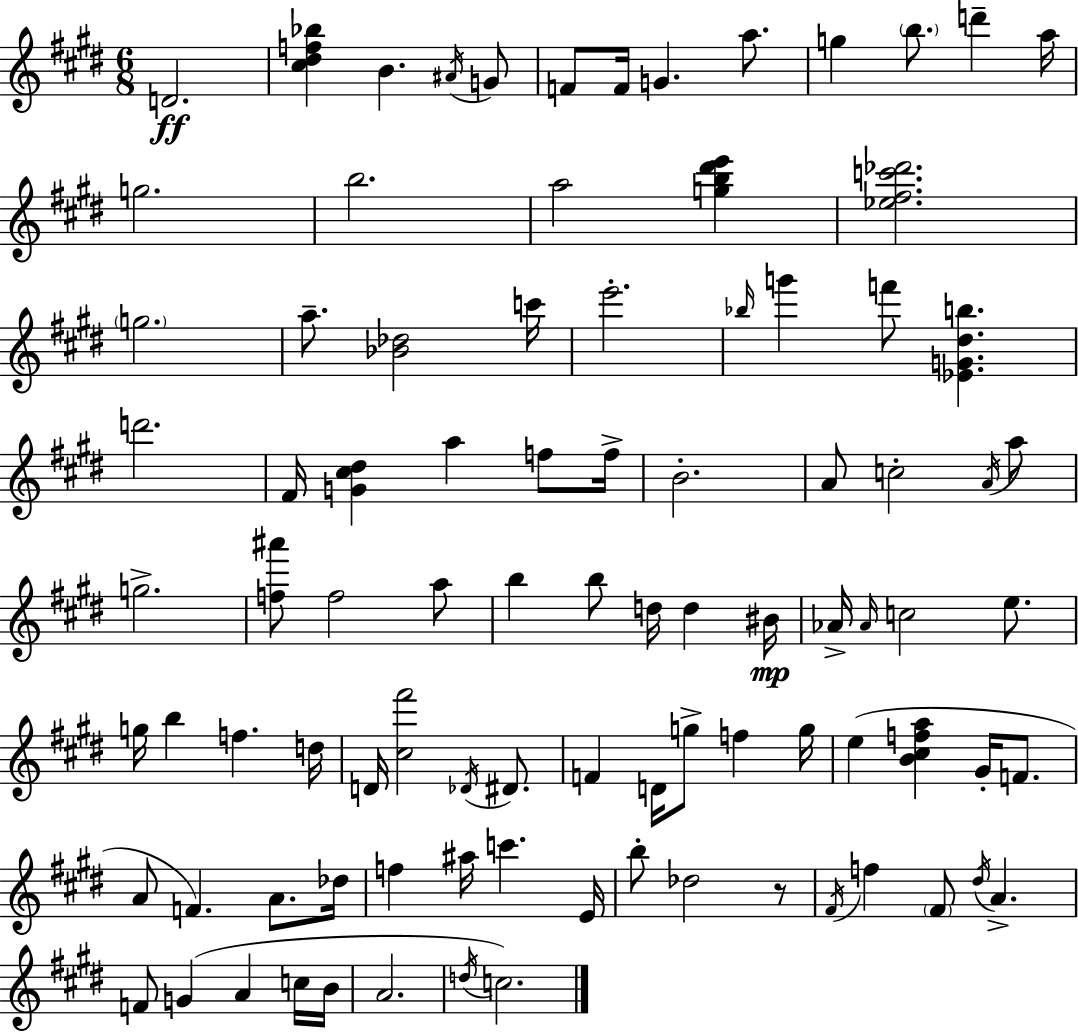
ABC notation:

X:1
T:
M:6/8
L:1/8
K:E
!ff!=D6 | [cd=f_b]2 =B3 {/^A/2} =G | =F =F/2 =G3 a3/2 | =g2 b3/2 !tenuto!=d'2 a/2 |
=g6 | b6 | a4 [=gbd'e']2 | [_ef=c'_d']6 |
=g6 | !tenuto!a3/2 [_B_d]4 =c'/2 | .e'6 | {_b/2} =g'2 =f' [_E=Gd=b]3 |
=d'6 | F/2 [=Gcd]2 a2 =f !accent!=f/2 | .B6 | A .=c4 {/A/2} a |
!accent!=g6 | [=f^a'] =f4 =a | b2 b =d/2 =d2 !mp!^B/2 | !accent!_A/2 {_A/2} =c4 e3/2 |
=g/2 b2 =f3 =d/2 | =D/2 [cf']4 {/_D/2} ^D3/2 | =F2 =D/2 !accent!=g =f2 =g/2 | (e2 [Bc=fa]2 .G/2 =F3/2 |
A =F3) A3/2 _d/2 | =f2 ^a/2 =c'3 E/2 | .b _d4 z | {/F/2} =f2 ^F {/d/2} !accent!A3 |
=F (=G2 A2 =c/2 B/2 | A6 | {/=d/2} =c6) |]